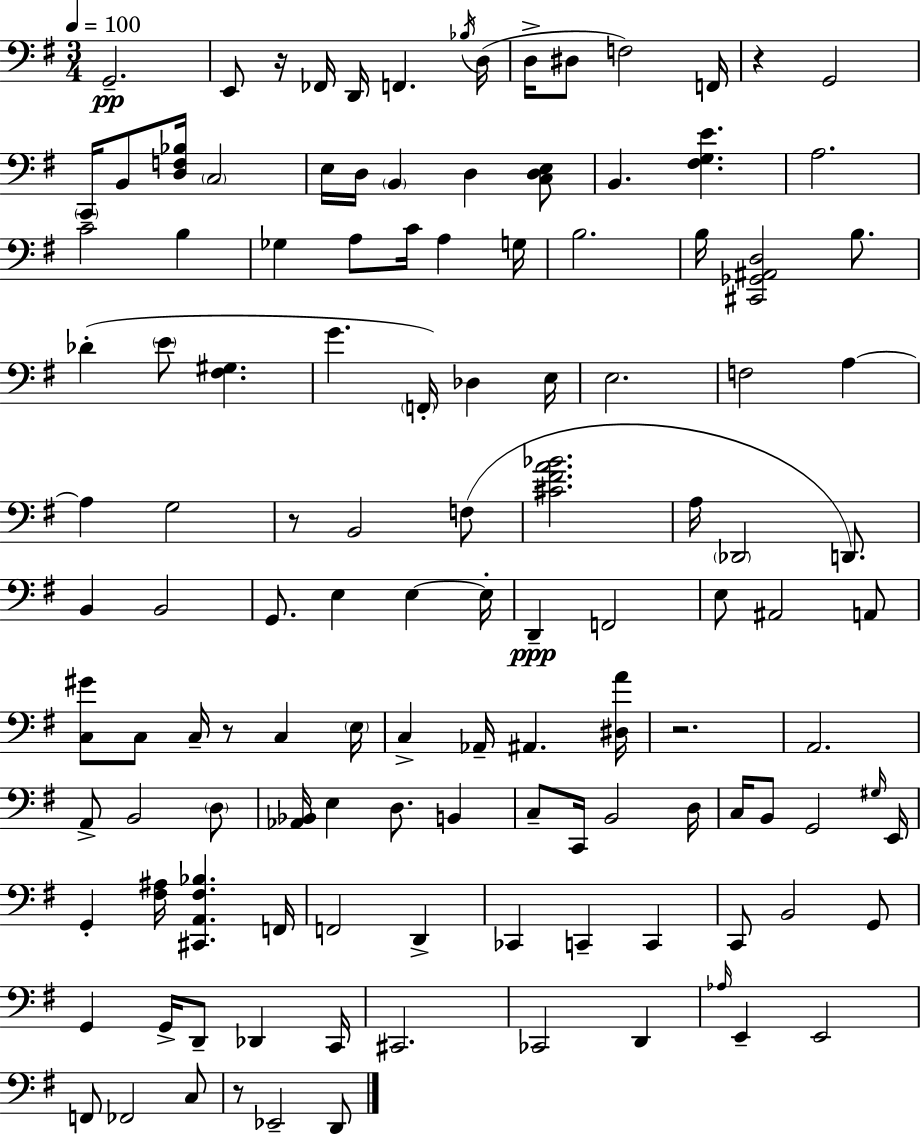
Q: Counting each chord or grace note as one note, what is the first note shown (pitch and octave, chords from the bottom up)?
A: G2